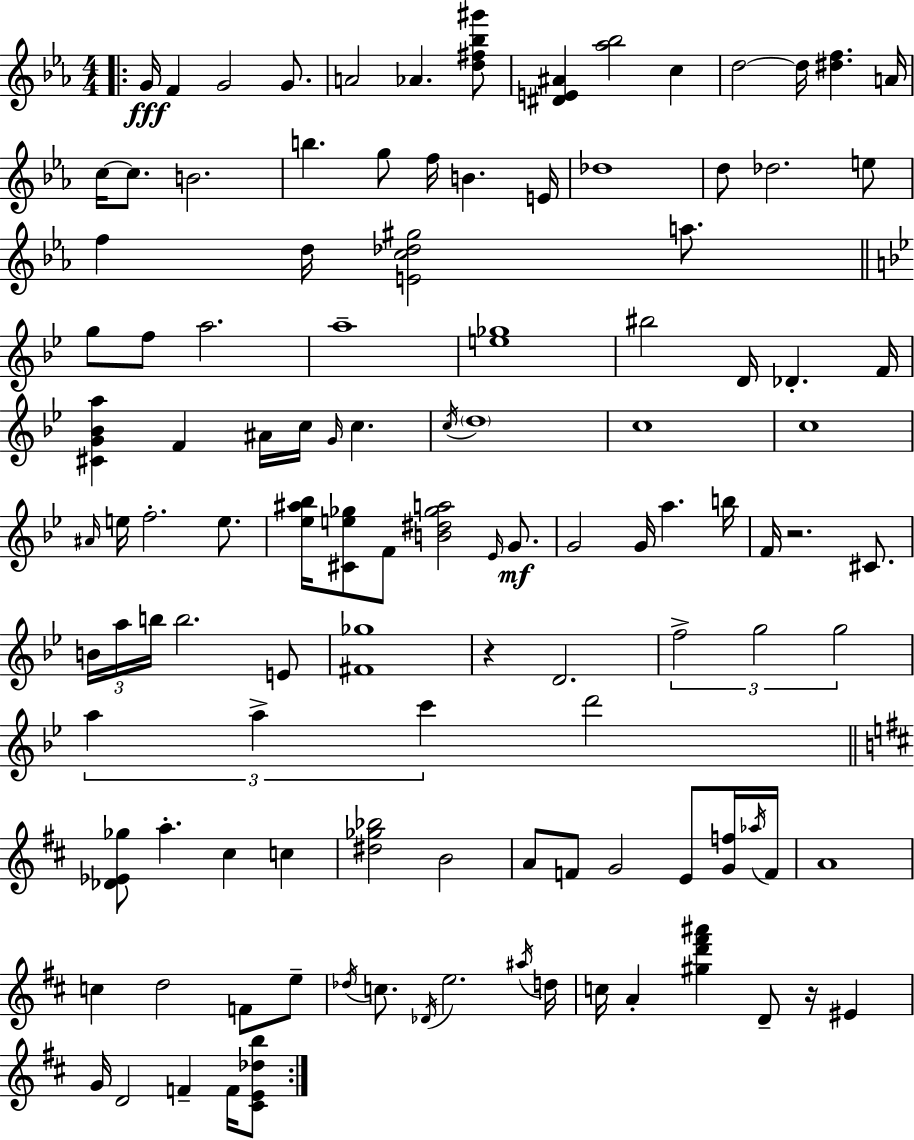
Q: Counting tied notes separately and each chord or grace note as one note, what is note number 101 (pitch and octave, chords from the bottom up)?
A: E5